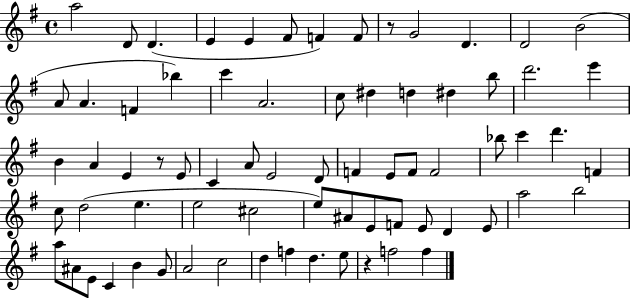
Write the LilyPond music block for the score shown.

{
  \clef treble
  \time 4/4
  \defaultTimeSignature
  \key g \major
  a''2 d'8 d'4.( | e'4 e'4 fis'8 f'4) f'8 | r8 g'2 d'4. | d'2 b'2( | \break a'8 a'4. f'4 bes''4) | c'''4 a'2. | c''8 dis''4 d''4 dis''4 b''8 | d'''2. e'''4 | \break b'4 a'4 e'4 r8 e'8 | c'4 a'8 e'2 d'8 | f'4 e'8 f'8 f'2 | bes''8 c'''4 d'''4. f'4 | \break c''8 d''2( e''4. | e''2 cis''2 | e''8) ais'8 e'8 f'8 e'8 d'4 e'8 | a''2 b''2 | \break a''8 ais'8 e'8 c'4 b'4 g'8 | a'2 c''2 | d''4 f''4 d''4. e''8 | r4 f''2 f''4 | \break \bar "|."
}